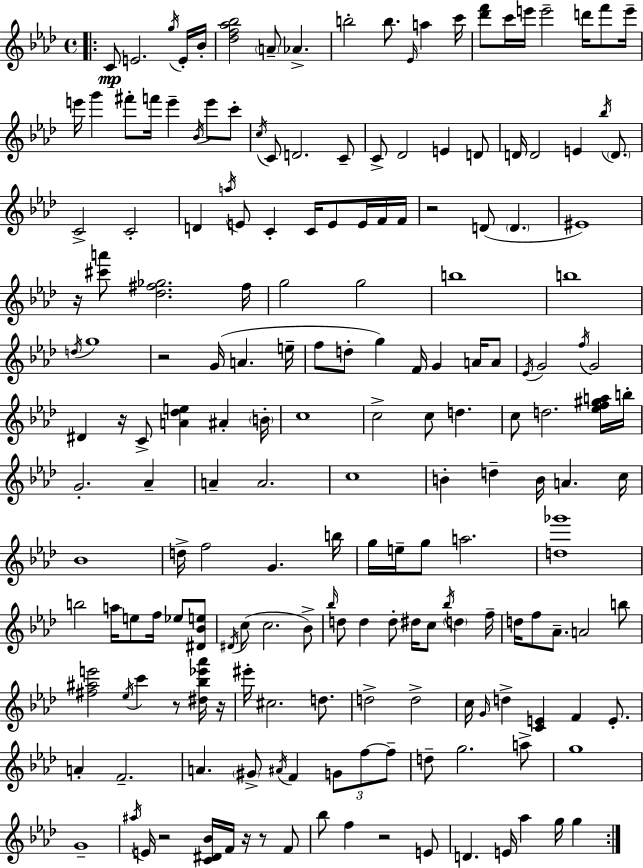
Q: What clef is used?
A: treble